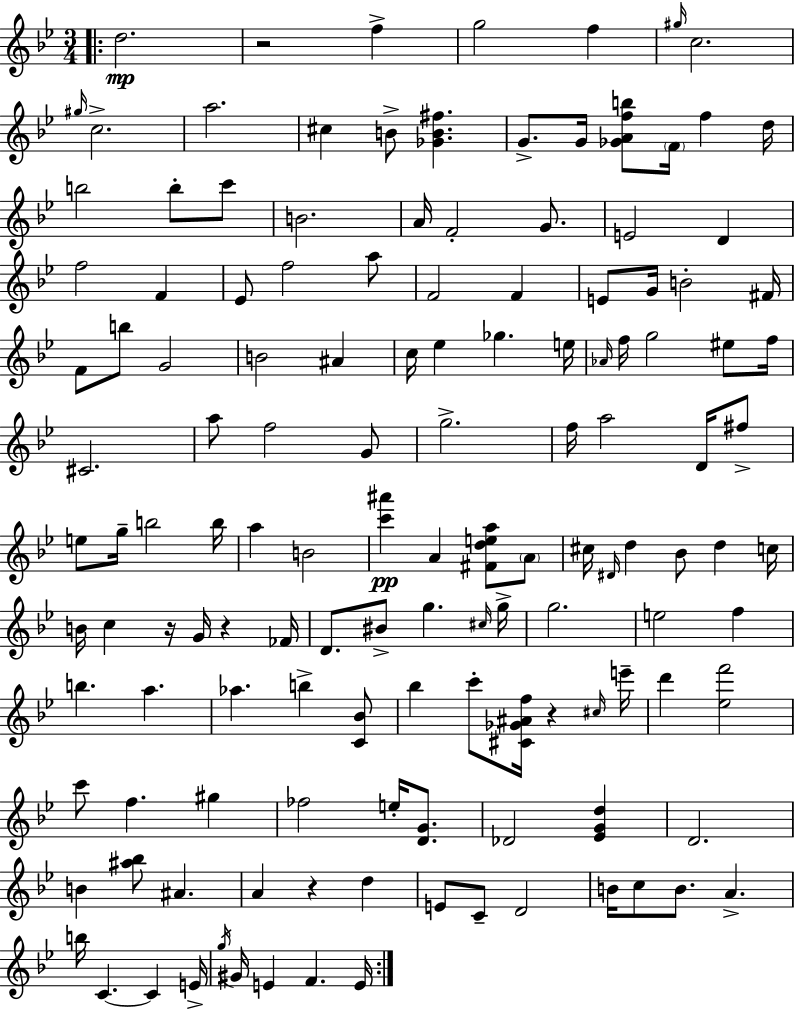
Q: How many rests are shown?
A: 5